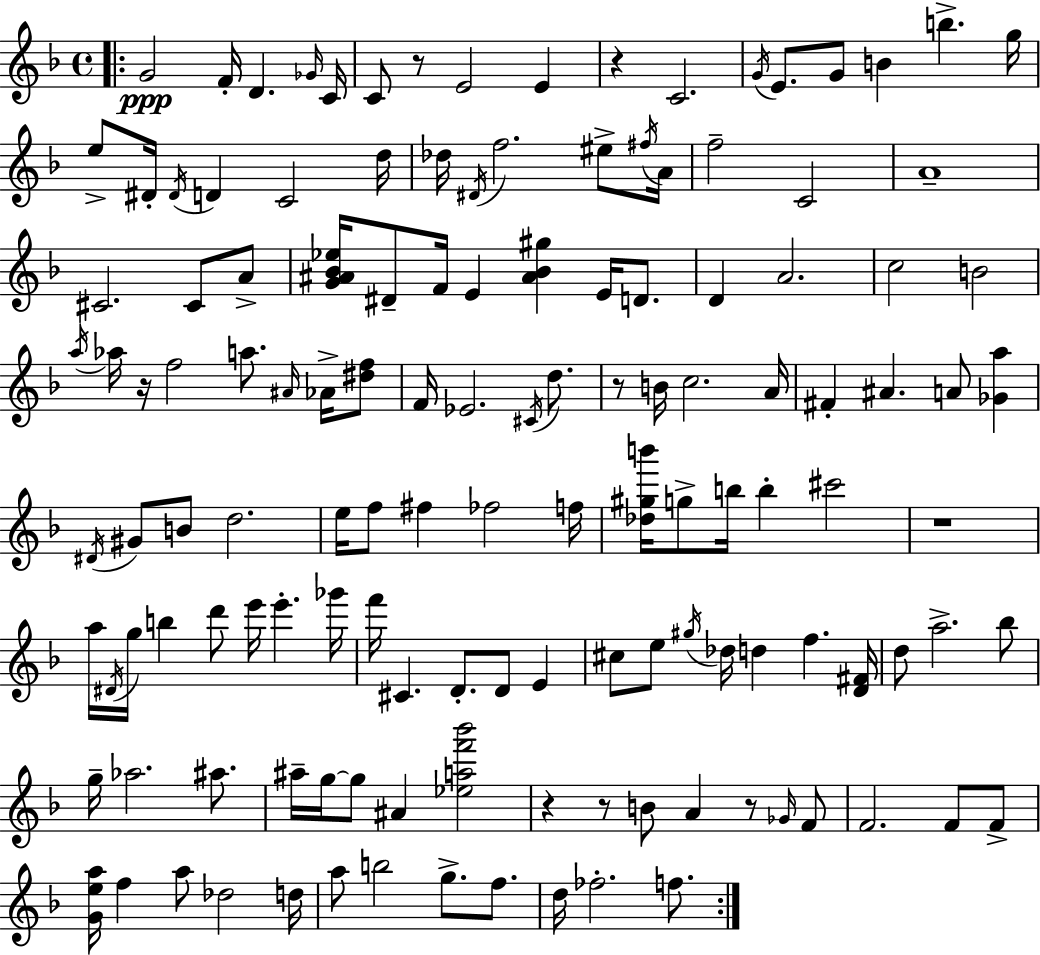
{
  \clef treble
  \time 4/4
  \defaultTimeSignature
  \key f \major
  \repeat volta 2 { \bar ".|:" g'2\ppp f'16-. d'4. \grace { ges'16 } c'16 | c'8 r8 e'2 e'4 | r4 c'2. | \acciaccatura { g'16 } e'8. g'8 b'4 b''4.-> g''16 | \break e''8-> dis'16-. \acciaccatura { dis'16 } d'4 c'2 d''16 | des''16 \acciaccatura { dis'16 } f''2. eis''8-> \acciaccatura { fis''16 } a'16 | f''2-- c'2 | a'1-- | \break cis'2. cis'8 a'8-> | <g' ais' bes' ees''>16 dis'8-- f'16 e'4 <ais' bes' gis''>4 e'16 d'8. | d'4 a'2. | c''2 b'2 | \break \acciaccatura { a''16 } aes''16 r16 f''2 a''8. \grace { ais'16 } aes'16-> <dis'' f''>8 | f'16 ees'2. \acciaccatura { cis'16 } d''8. | r8 b'16 c''2. a'16 | fis'4-. ais'4. a'8 <ges' a''>4 | \break \acciaccatura { dis'16 } gis'8 b'8 d''2. | e''16 f''8 fis''4 fes''2 f''16 | <des'' gis'' b'''>16 g''8-> b''16 b''4-. cis'''2 | r1 | \break a''16 \acciaccatura { dis'16 } g''16 b''4 d'''8 e'''16 e'''4.-. ges'''16 | f'''16 cis'4. d'8.-. d'8 e'4 | cis''8 e''8 \acciaccatura { gis''16 } des''16 d''4 f''4. <d' fis'>16 | d''8 a''2.-> bes''8 | \break g''16-- aes''2. ais''8. | ais''16-- g''16~ g''8 ais'4 <ees'' a'' f''' bes'''>2 | r4 r8 b'8 a'4 r8 \grace { ges'16 } f'8 | f'2. f'8 f'8-> | \break <g' e'' a''>16 f''4 a''8 des''2 d''16 | a''8 b''2 g''8.-> f''8. | d''16 fes''2.-. f''8. | }
}